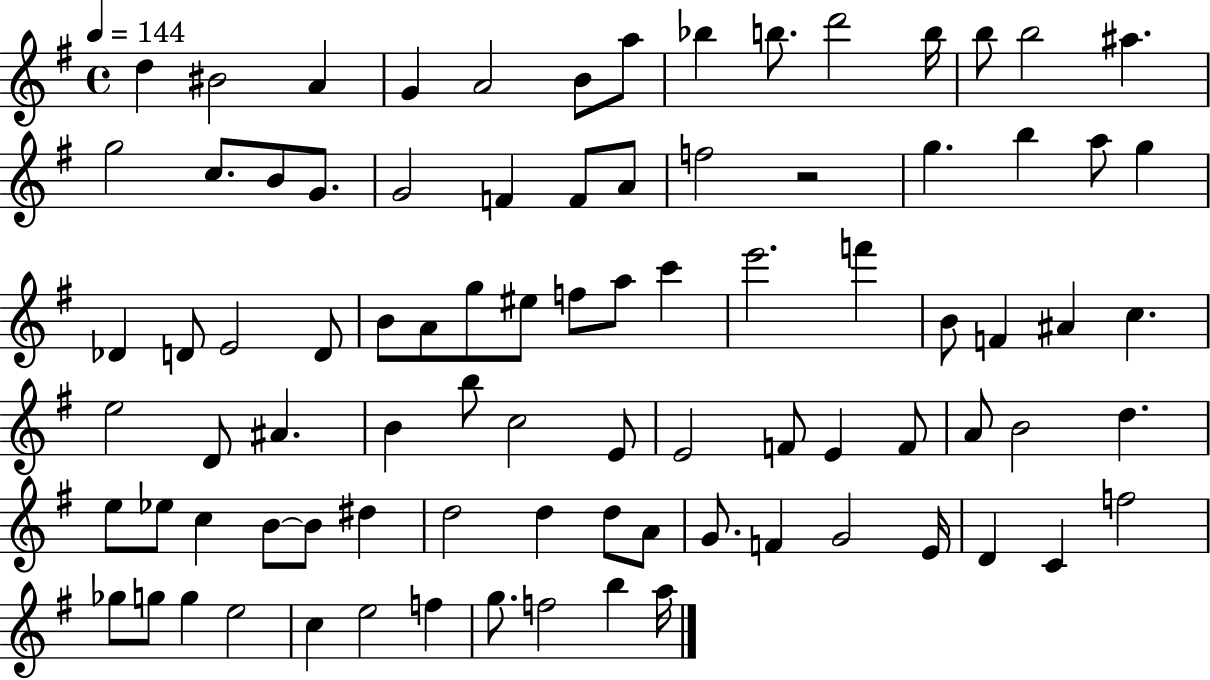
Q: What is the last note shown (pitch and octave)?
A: A5